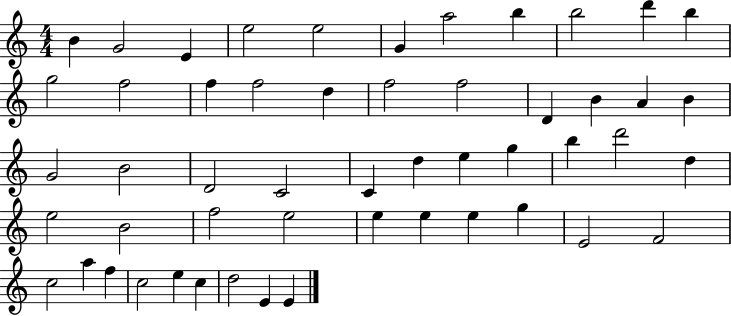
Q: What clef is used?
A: treble